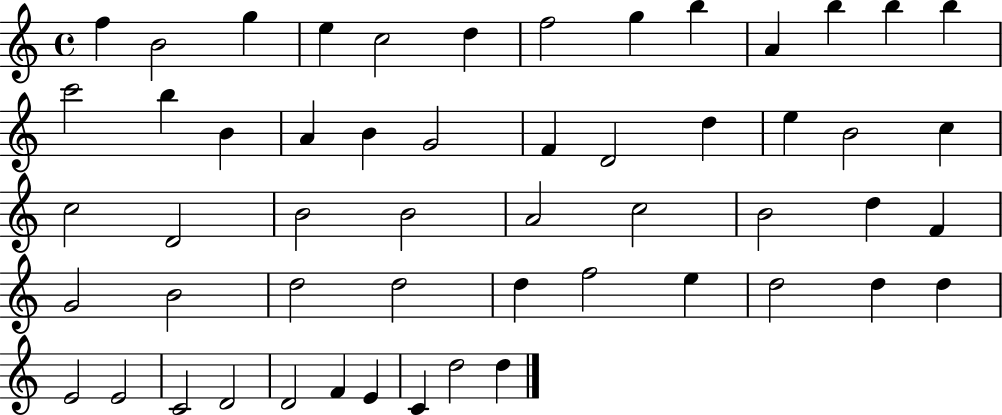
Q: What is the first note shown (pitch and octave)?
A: F5